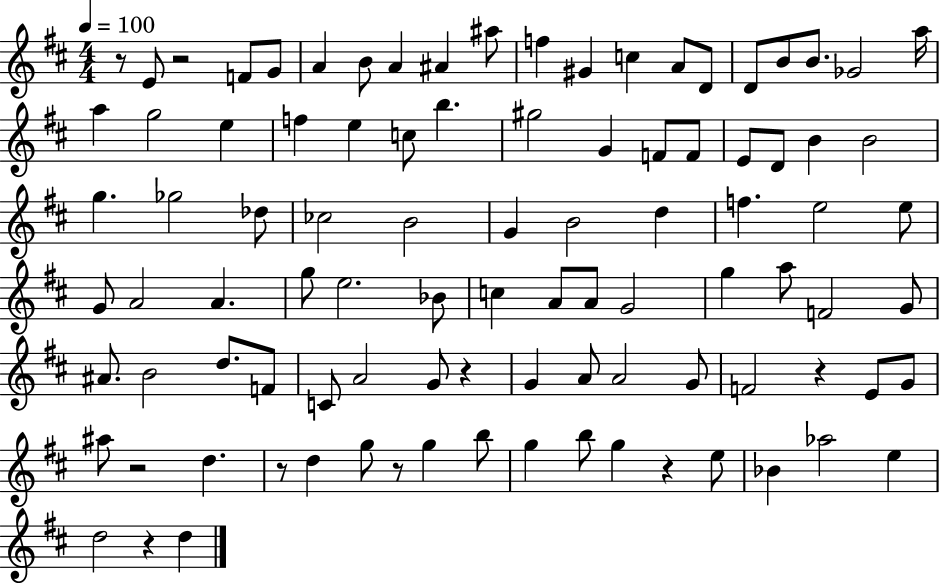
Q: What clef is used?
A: treble